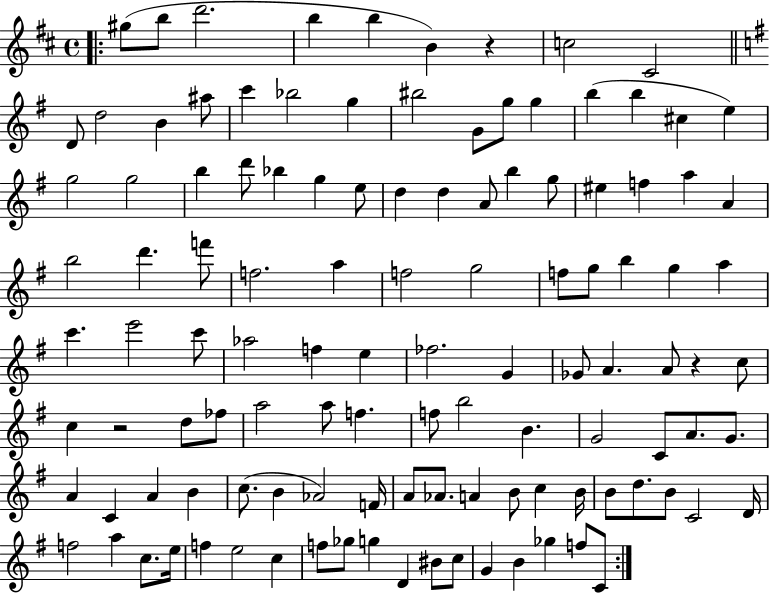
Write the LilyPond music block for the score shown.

{
  \clef treble
  \time 4/4
  \defaultTimeSignature
  \key d \major
  \repeat volta 2 { \bar ".|:" gis''8( b''8 d'''2. | b''4 b''4 b'4) r4 | c''2 cis'2 | \bar "||" \break \key g \major d'8 d''2 b'4 ais''8 | c'''4 bes''2 g''4 | bis''2 g'8 g''8 g''4 | b''4( b''4 cis''4 e''4) | \break g''2 g''2 | b''4 d'''8 bes''4 g''4 e''8 | d''4 d''4 a'8 b''4 g''8 | eis''4 f''4 a''4 a'4 | \break b''2 d'''4. f'''8 | f''2. a''4 | f''2 g''2 | f''8 g''8 b''4 g''4 a''4 | \break c'''4. e'''2 c'''8 | aes''2 f''4 e''4 | fes''2. g'4 | ges'8 a'4. a'8 r4 c''8 | \break c''4 r2 d''8 fes''8 | a''2 a''8 f''4. | f''8 b''2 b'4. | g'2 c'8 a'8. g'8. | \break a'4 c'4 a'4 b'4 | c''8.( b'4 aes'2) f'16 | a'8 aes'8. a'4 b'8 c''4 b'16 | b'8 d''8. b'8 c'2 d'16 | \break f''2 a''4 c''8. e''16 | f''4 e''2 c''4 | f''8 ges''8 g''4 d'4 bis'8 c''8 | g'4 b'4 ges''4 f''8 c'8 | \break }
}